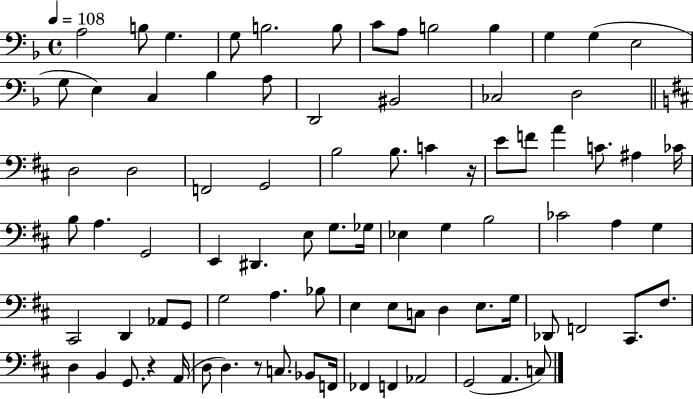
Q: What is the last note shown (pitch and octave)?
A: C3